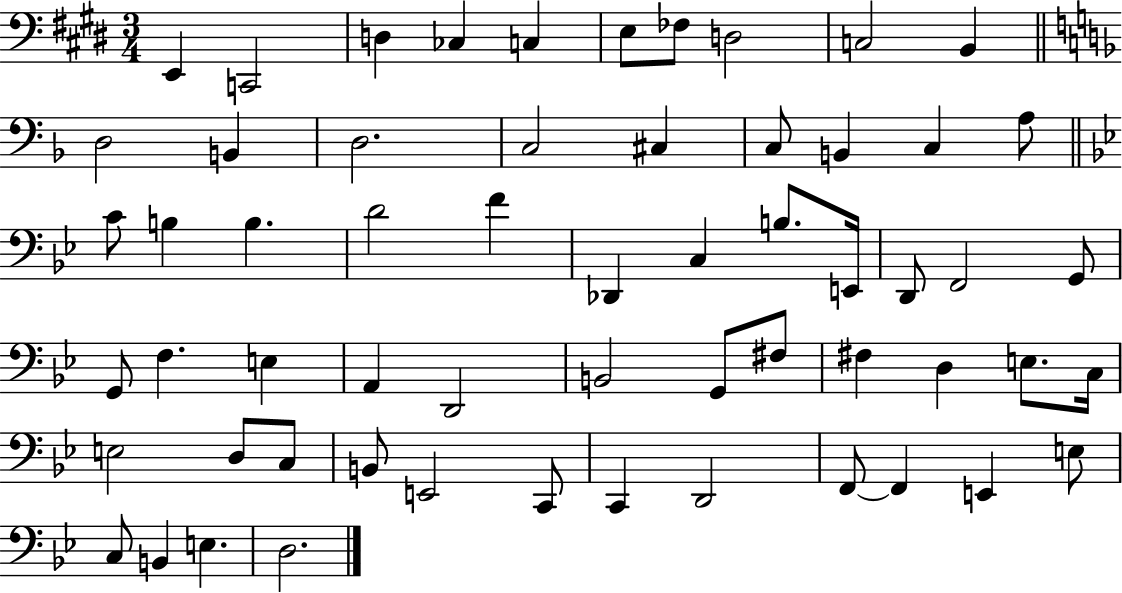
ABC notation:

X:1
T:
M:3/4
L:1/8
K:E clef=bass
E,,2 =C,,4 | =D,2 _C,2 =C,2 | E, _F, =D,4 | =C,4 B,,2 ||
K:F clef=bass
D,4 =B,,2 | D,6 | C,4 ^C,2 | C, =B,,2 C,2 A, ||
K:Gm clef=bass
C =B,2 =B,3 | D4 F2 | _D,,2 C,2 =B,3/2 =E,,/2 | D,, F,,4 G,, |
G,, F,3 =E,2 | A,,2 D,,4 | =B,,4 G,, ^F, | ^F,2 D,2 =E,3/2 C,/2 |
=E,4 D, C, | =B,, =E,,4 C,, | C,,2 D,,4 | F,,- F,,2 =E,,2 =E, |
C, =B,,2 =E,3 | D,6 |]